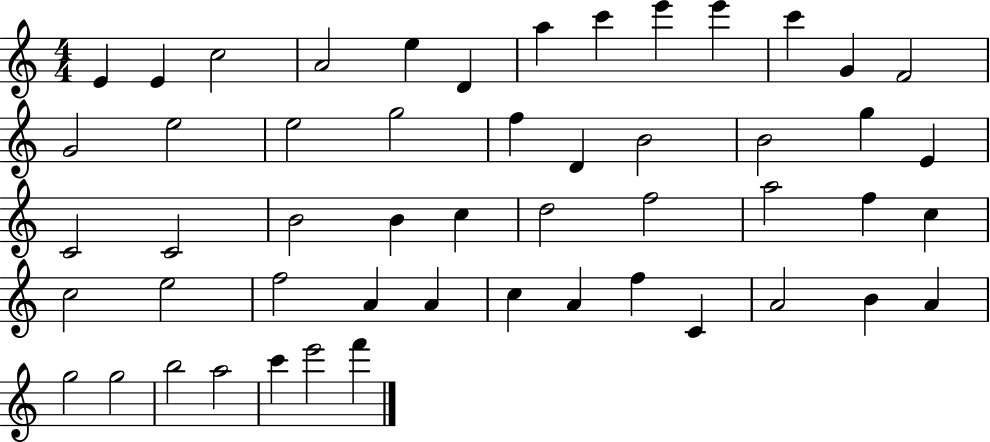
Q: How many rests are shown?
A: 0